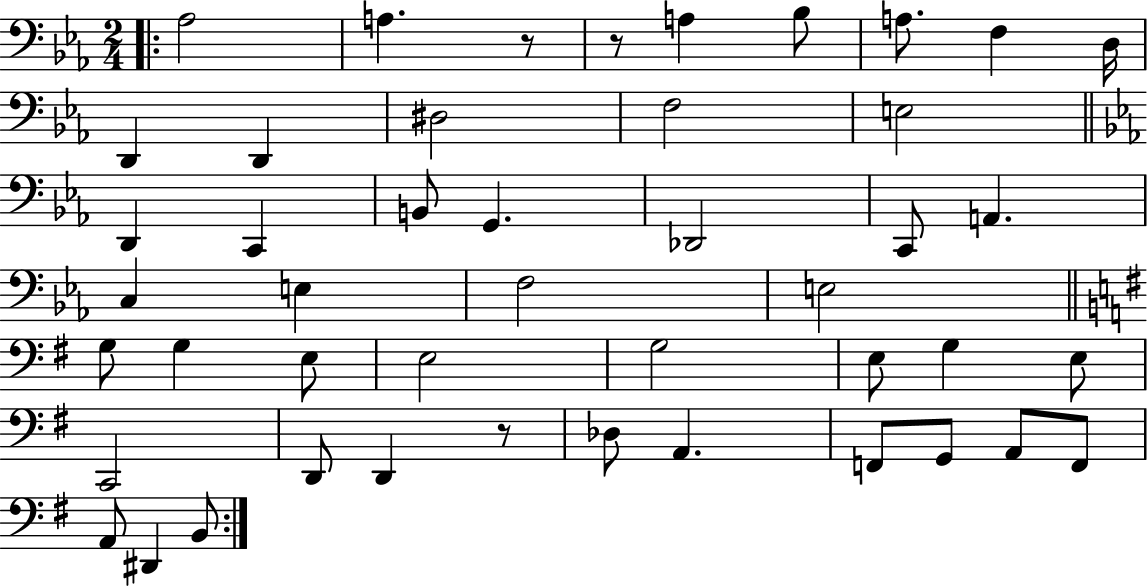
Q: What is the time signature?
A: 2/4